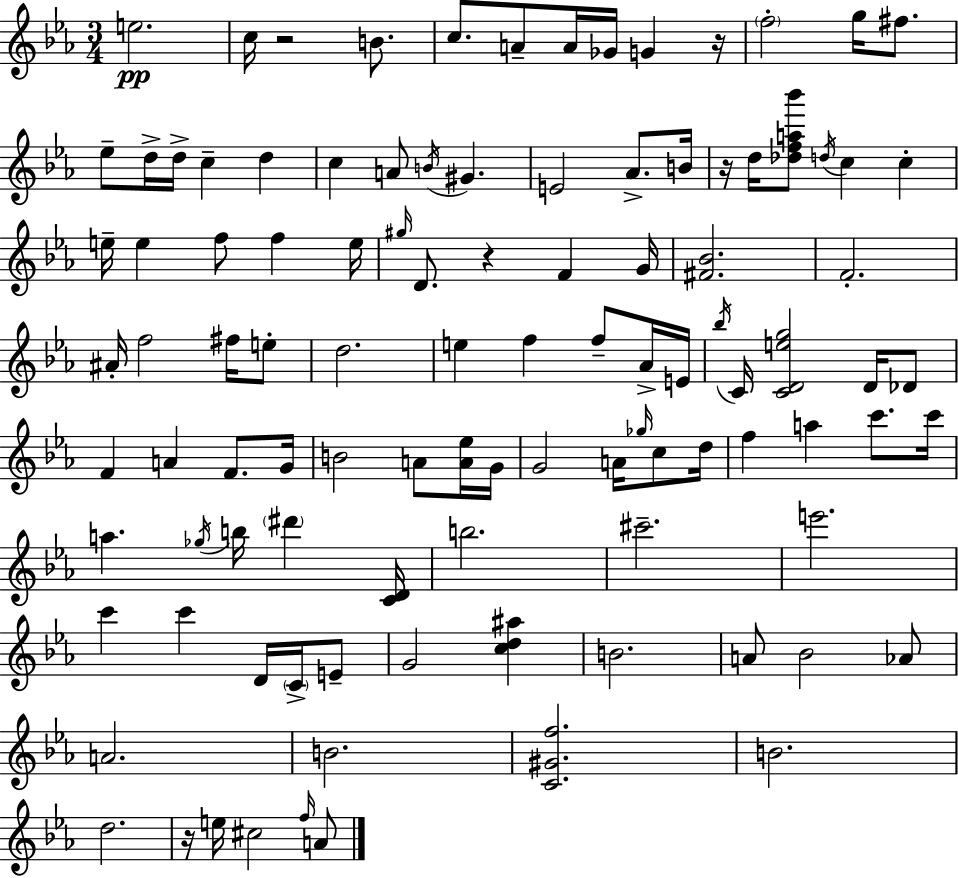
E5/h. C5/s R/h B4/e. C5/e. A4/e A4/s Gb4/s G4/q R/s F5/h G5/s F#5/e. Eb5/e D5/s D5/s C5/q D5/q C5/q A4/e {B4/s} G#4/q. E4/h Ab4/e. B4/s R/s D5/s [Db5,F5,A5,Bb6]/e {D5/s} C5/q C5/q E5/s E5/q F5/e F5/q E5/s {G#5/s} D4/e. R/q F4/q G4/s [F#4,Bb4]/h. F4/h. A#4/s F5/h F#5/s E5/e D5/h. E5/q F5/q F5/e Ab4/s E4/s {Bb5/s} C4/s [C4,D4,E5,G5]/h D4/s Db4/e F4/q A4/q F4/e. G4/s B4/h A4/e [A4,Eb5]/s G4/s G4/h A4/s {Gb5/s} C5/e D5/s F5/q A5/q C6/e. C6/s A5/q. {Gb5/s} B5/s D#6/q [C4,D4]/s B5/h. C#6/h. E6/h. C6/q C6/q D4/s C4/s E4/e G4/h [C5,D5,A#5]/q B4/h. A4/e Bb4/h Ab4/e A4/h. B4/h. [C4,G#4,F5]/h. B4/h. D5/h. R/s E5/s C#5/h {F5/s} A4/e